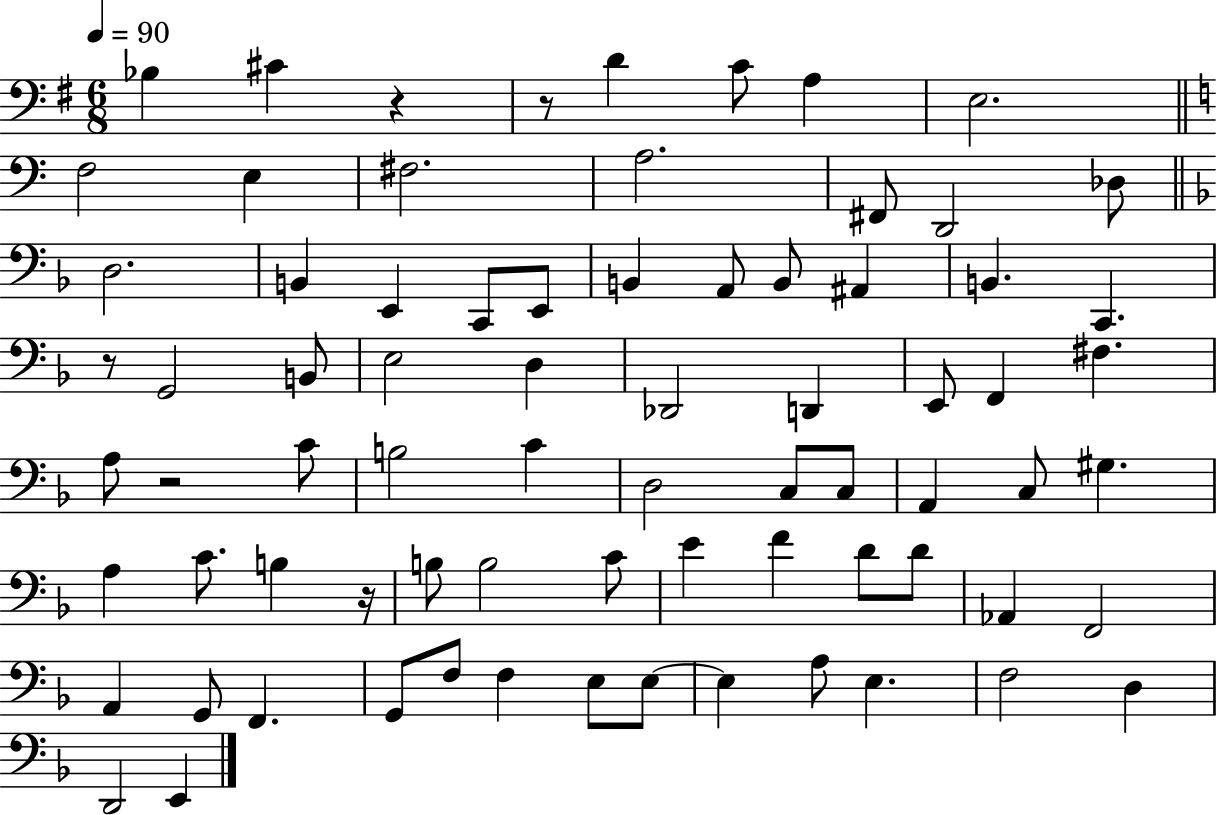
X:1
T:
M:6/8
L:1/8
Q:1/4=90
K:G clef=bass
_B,2 ^C2 z2 | z D2 C A,2 | E,6 ||
K:C clef=bass
F,4 E,2 | ^F,6 | A,6 | ^F,, D,,4 _D, ||
K:Dm clef=bass
D,6 | =B,,2 E,,2 C,, E,, | =B,,2 A,, =B,, ^A,,2 | =B,,3 C,,3 |
z G,,4 =B,, | E,4 D,2 | _D,,4 =D,,2 | E,, F,,2 ^F,3 |
A, z4 C | =B,4 C2 | D,4 C, C, | A,,2 C, ^G,3 |
A,2 C3/2 =B,2 z/2 | =B, =B,4 C | E2 F2 D D | _A,,2 F,,4 |
A,,2 G,, F,,3 | G,, F, F,2 E, E,- | E,2 A, E,3 | F,4 D,2 |
D,,4 E,,2 |]